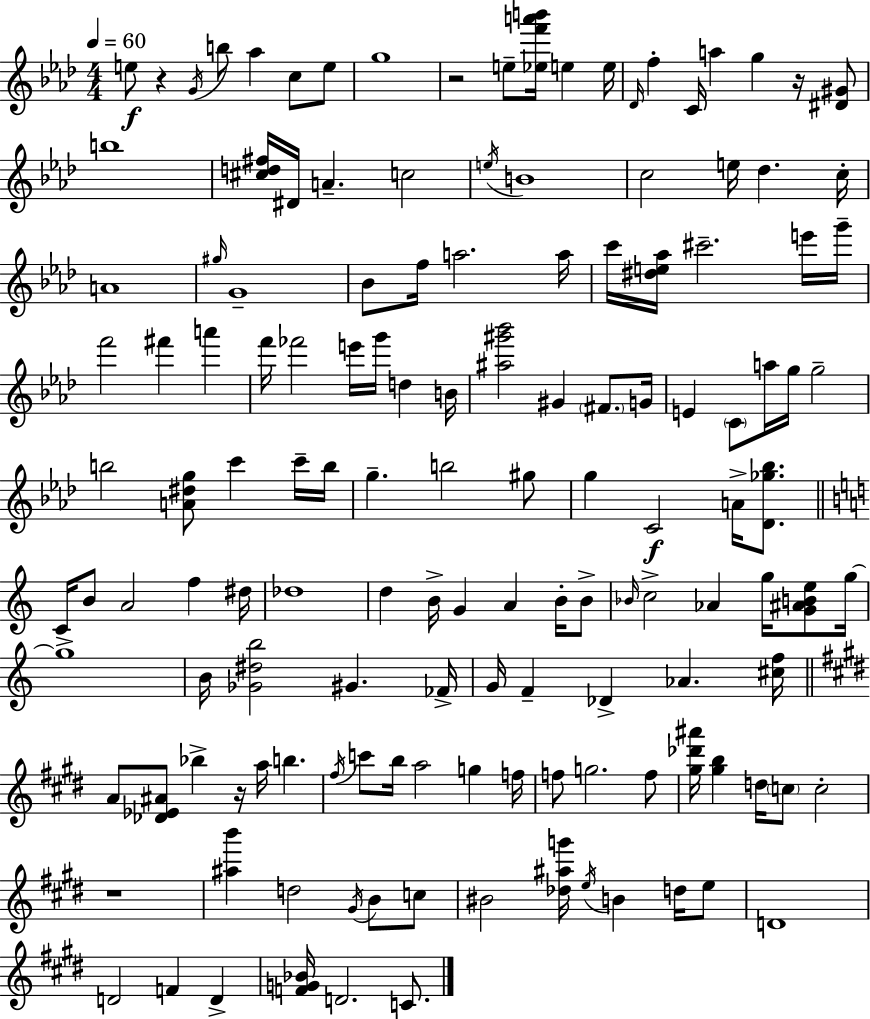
X:1
T:
M:4/4
L:1/8
Q:1/4=60
K:Ab
!f!=e z2 {/G/2} =b a2 c =e | g8 | z4 !tenuto!=e [_ef'=a'=b']/2 =e2 =e/2 | {D/2} .f2 C/2 =a2 g2 z/2 [^D^G] |
=b8 | [^c=d^f]/2 ^D/2 !tenuto!=A3 =c4 | {/=e/2} =B8 | c4 =e/2 d3 .c/2 |
=A8 | {^g/2} !tenuto!=G8 | B f/2 =a6 =a/2 | c'/2 [^d=ea]/2 !tenuto!^c'6 =e'/2 !tenuto!g'/2 |
f'4 ^f'2 =a'2 | f'/2 _f'4 =e'/2 g'/2 =d2 =B/2 | [^a^g'b']4 ^G2 ^F3/2 =G/2 | =E2 C =a/2 g/2 !tenuto!g4 |
=b4 [=A^dg] c'2 !tenuto!c'/2 =b/2 | !tenuto!g3 =b4 ^g | g2 !f!C4 !accent!=A/2 [D_gb]3/2 ||
K:Am
C/2 B A4 f2 ^d/2 | _d8 | d2 !accent!B/2 G2 A2 .B/2 !accent!B | {_B/2} !accent!c4 _A2 g/2 [G^A=Be] g/2- |
!accent!g8 | B/2 [_G^db]4 ^G3 !accent!_F/2 | G/2 !tenuto!F2 !accent!_D2 _A3 [^cf]/2 ||
K:E
A [_D_E^A] !accent!_b2 z/2 =a/2 =b3 | {/f/2} =c' b/2 a4 =g2 =f/2 | =f =g6 =f | [g_d'^a']/2 [gb]2 =d/2 =c .=c4 |
z8 | [^ab']2 =d4 {/G/2} B =c | ^B4 [_d^a=g']/2 {/e/2} =B2 =d/2 e | =D8 |
=D4 =F2 !accent!=D2 | [=F=G_B]/2 =D6 =C3/2 |]